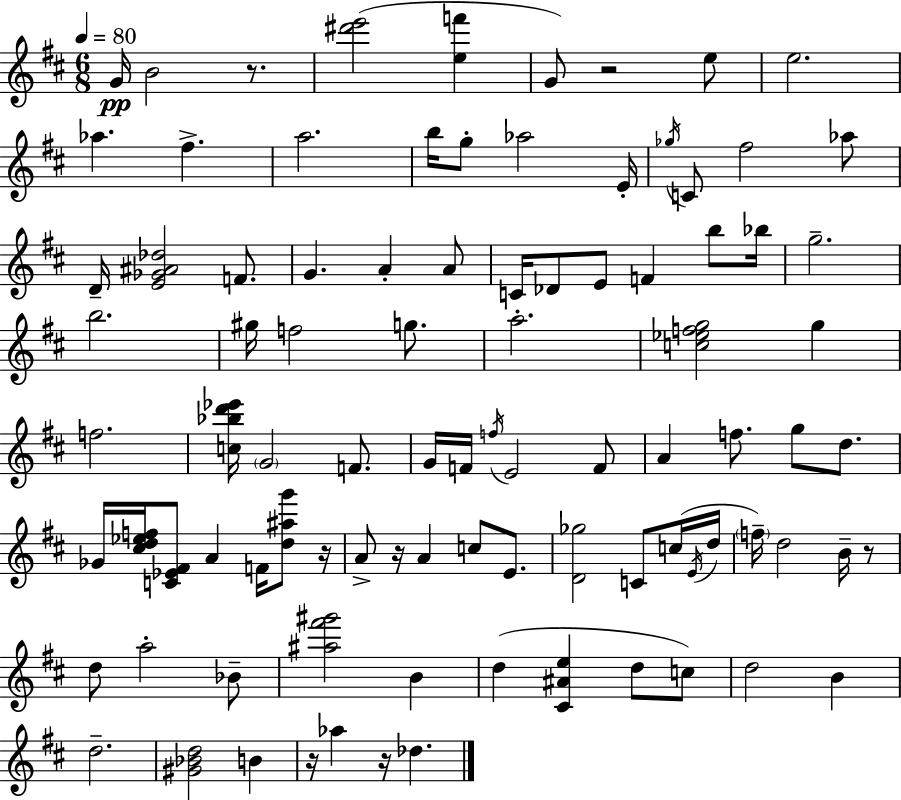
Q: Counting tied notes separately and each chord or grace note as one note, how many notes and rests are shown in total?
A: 92